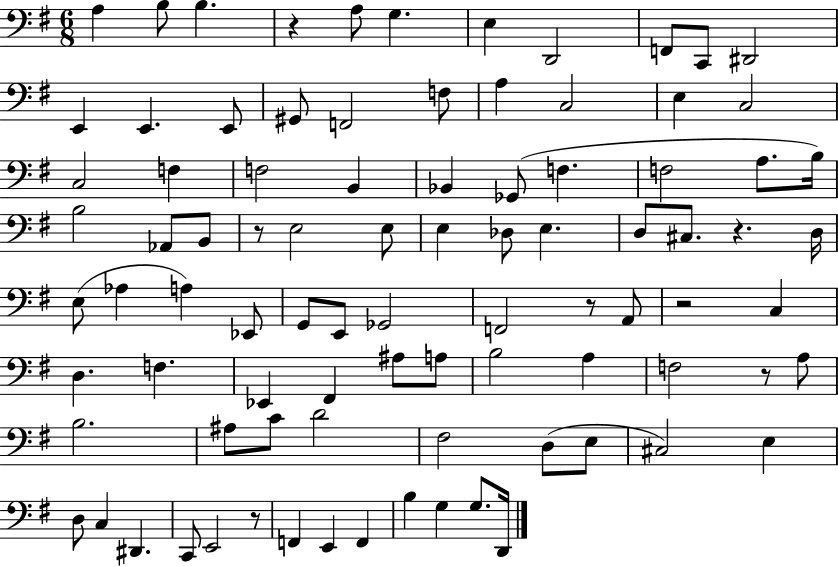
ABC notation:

X:1
T:
M:6/8
L:1/8
K:G clef=bass
A,2 B, B,3 | z2 A, G,3 | E,2 D,,4 | =F,, C,, ^D,,4 |
E,,2 E,,3 E,, | ^G,, =F,,4 =F, | A,2 C,4 | E,2 C,4 |
C,4 =F,2 | =F,4 B,,2 | _B,,2 (_G,, =F,3 | =F,4 A,3/2 B,/2) |
B,4 _A,, B,, | z E,4 E, | E,2 _D, E,3 | D, ^C,3/2 z3 D,/2 |
(E, _A,2 =A,2) _E,, | G,, E,, _G,,4 | =F,,4 z A,, | z4 C,2 |
D,3 =F,3 | _E,,2 F,,2 ^A, =A, | B,4 A,2 | =F,4 z A, |
B,6 | ^A, C D4 | F,4 (D, E, | ^C,4) E,2 |
D, C,2 ^D,,3 | C,, E,,4 z | =F,,2 E,,2 =F,,2 | B,2 G,2 G,3/2 D,,/2 |]